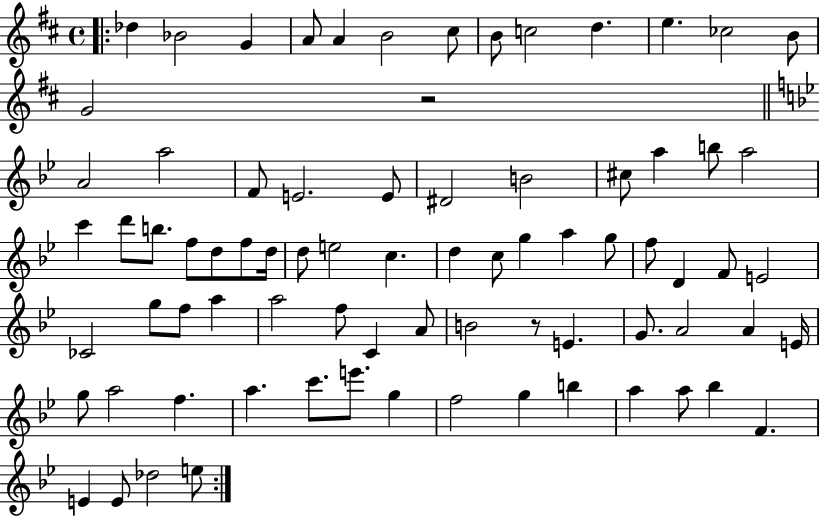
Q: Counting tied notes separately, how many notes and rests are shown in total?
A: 78